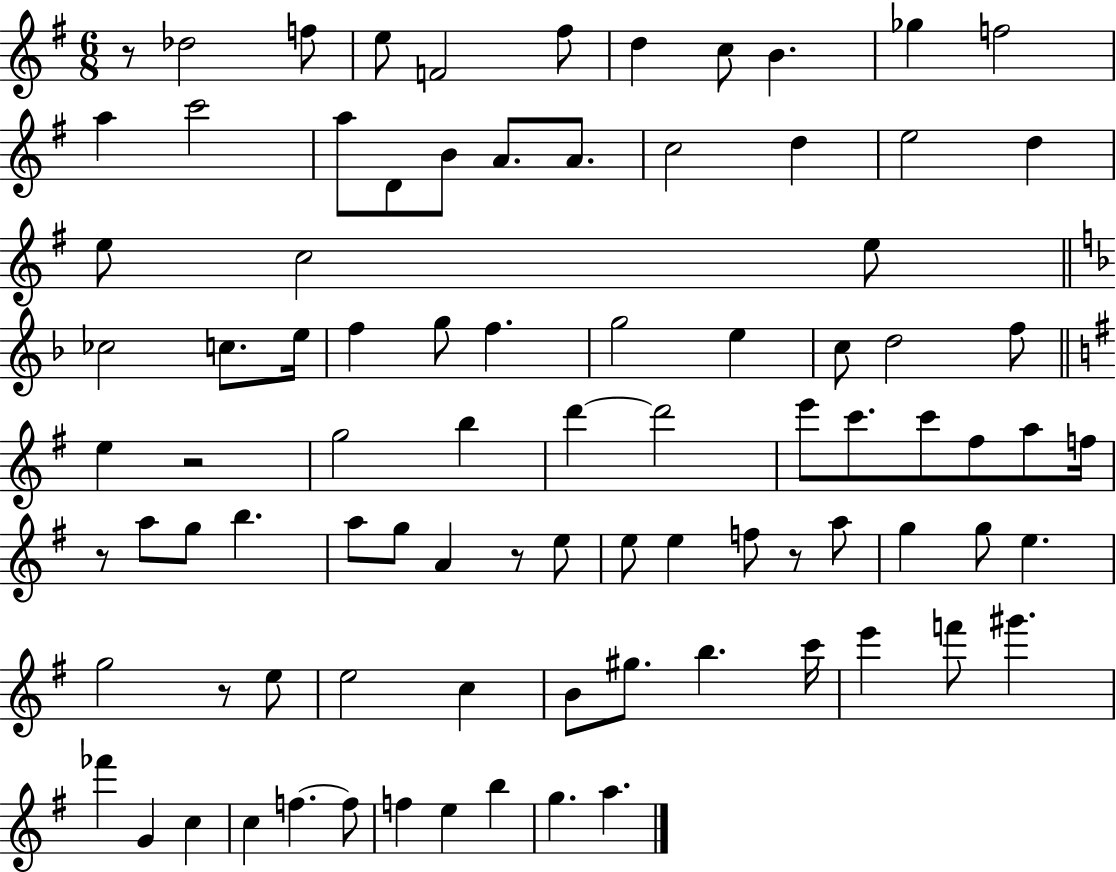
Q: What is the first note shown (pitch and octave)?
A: Db5